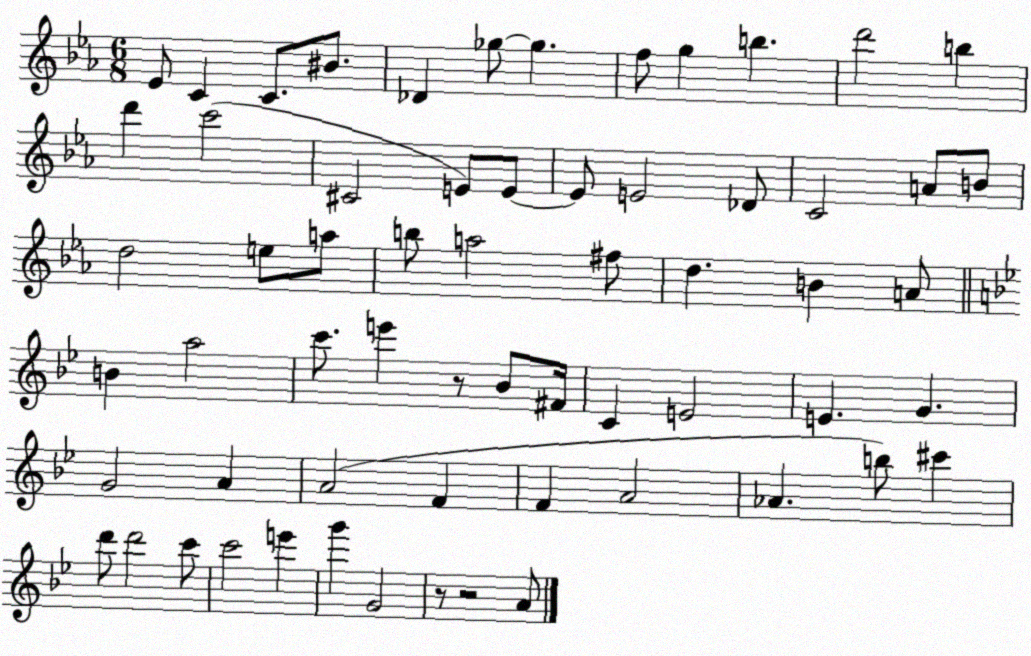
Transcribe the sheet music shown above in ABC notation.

X:1
T:
M:6/8
L:1/8
K:Eb
E C2 C3/2 ^B3/2 | _D2 _g- _g3 | f g2 =b3 | d'4 =b2 |
d'2 (c'4 | ^C4 =E) =E- | =E =E4 _D | C4 =A =B |
d4 =e =a | =b =a4 ^f | d3 =B2 =A ||
K:Bb
=B2 a4 | c'3/2 =e'2 z B ^F/2 | C2 =E4 | =E3 G3 |
G4 A2 | (A4 F2 | F2 A4 | _A3 =b) ^c'2 |
d' d'4 c' | c'4 =e'2 | g'2 G4 | z z4 A |]